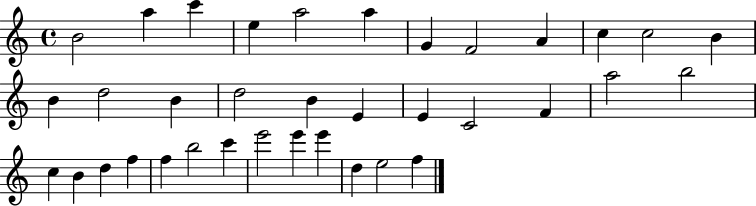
B4/h A5/q C6/q E5/q A5/h A5/q G4/q F4/h A4/q C5/q C5/h B4/q B4/q D5/h B4/q D5/h B4/q E4/q E4/q C4/h F4/q A5/h B5/h C5/q B4/q D5/q F5/q F5/q B5/h C6/q E6/h E6/q E6/q D5/q E5/h F5/q